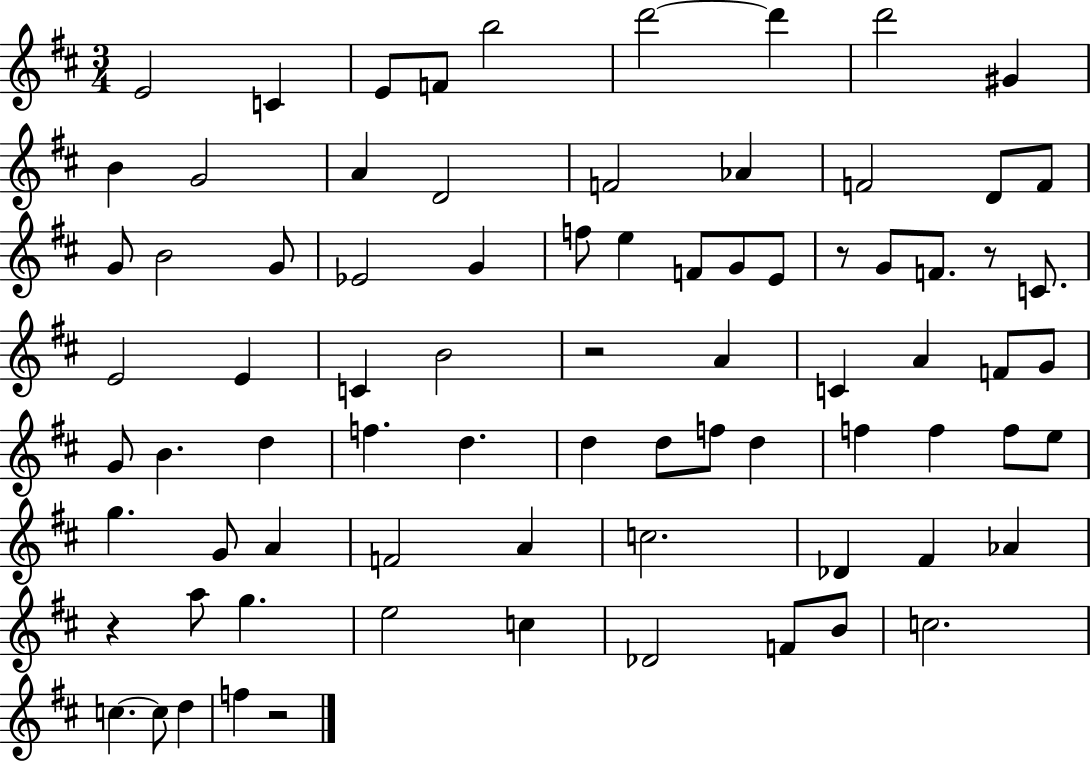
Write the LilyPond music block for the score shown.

{
  \clef treble
  \numericTimeSignature
  \time 3/4
  \key d \major
  e'2 c'4 | e'8 f'8 b''2 | d'''2~ d'''4 | d'''2 gis'4 | \break b'4 g'2 | a'4 d'2 | f'2 aes'4 | f'2 d'8 f'8 | \break g'8 b'2 g'8 | ees'2 g'4 | f''8 e''4 f'8 g'8 e'8 | r8 g'8 f'8. r8 c'8. | \break e'2 e'4 | c'4 b'2 | r2 a'4 | c'4 a'4 f'8 g'8 | \break g'8 b'4. d''4 | f''4. d''4. | d''4 d''8 f''8 d''4 | f''4 f''4 f''8 e''8 | \break g''4. g'8 a'4 | f'2 a'4 | c''2. | des'4 fis'4 aes'4 | \break r4 a''8 g''4. | e''2 c''4 | des'2 f'8 b'8 | c''2. | \break c''4.~ c''8 d''4 | f''4 r2 | \bar "|."
}